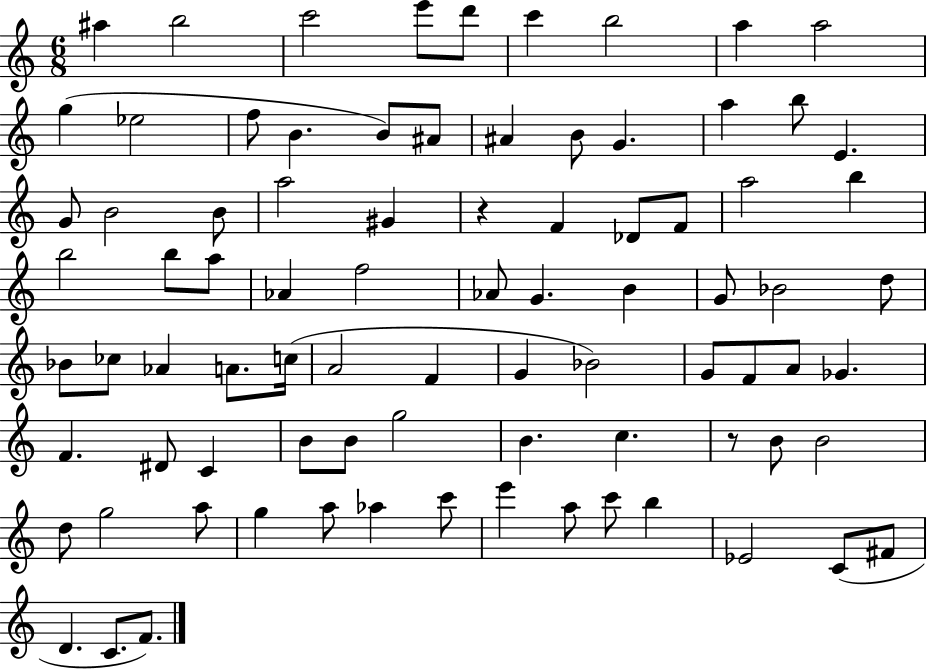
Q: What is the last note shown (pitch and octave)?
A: F4